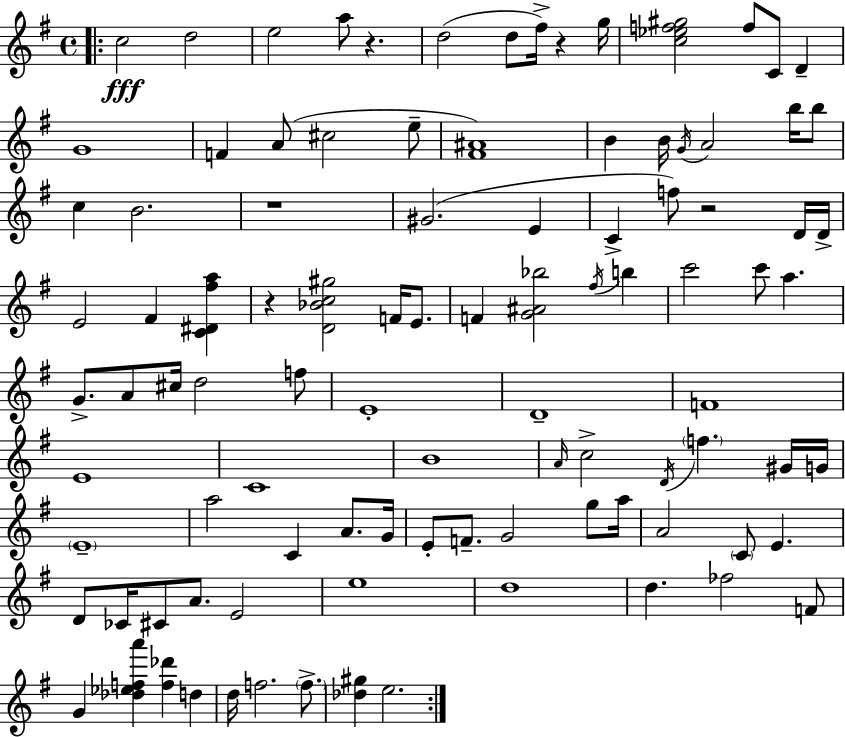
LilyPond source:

{
  \clef treble
  \time 4/4
  \defaultTimeSignature
  \key g \major
  \repeat volta 2 { \bar ".|:" c''2\fff d''2 | e''2 a''8 r4. | d''2( d''8 fis''16->) r4 g''16 | <c'' ees'' f'' gis''>2 f''8 c'8 d'4-- | \break g'1 | f'4 a'8( cis''2 e''8-- | <fis' ais'>1) | b'4 b'16 \acciaccatura { g'16 } a'2 b''16 b''8 | \break c''4 b'2. | r1 | gis'2.( e'4 | c'4-> f''8) r2 d'16 d'16-> | \break e'2 fis'4 <c' dis' fis'' a''>4 | r4 <d' bes' c'' gis''>2 f'16 e'8. | f'4 <g' ais' bes''>2 \acciaccatura { fis''16 } b''4 | c'''2 c'''8 a''4. | \break g'8.-> a'8 cis''16 d''2 f''8 | e'1-. | d'1-- | f'1 | \break e'1 | c'1 | b'1 | \grace { a'16 } c''2-> \acciaccatura { d'16 } \parenthesize f''4. gis'16 g'16 | \break \parenthesize e'1-- | a''2 c'4 a'8. g'16 | e'8-. f'8.-- g'2 g''8 a''16 | a'2 \parenthesize c'8 e'4. | \break d'8 ces'16 cis'8 a'8. e'2 | e''1 | d''1 | d''4. fes''2 f'8 | \break g'4 <des'' ees'' f'' a'''>4 <f'' des'''>4 d''4 | d''16 f''2. \parenthesize f''8.-> | <des'' gis''>4 e''2. | }
}